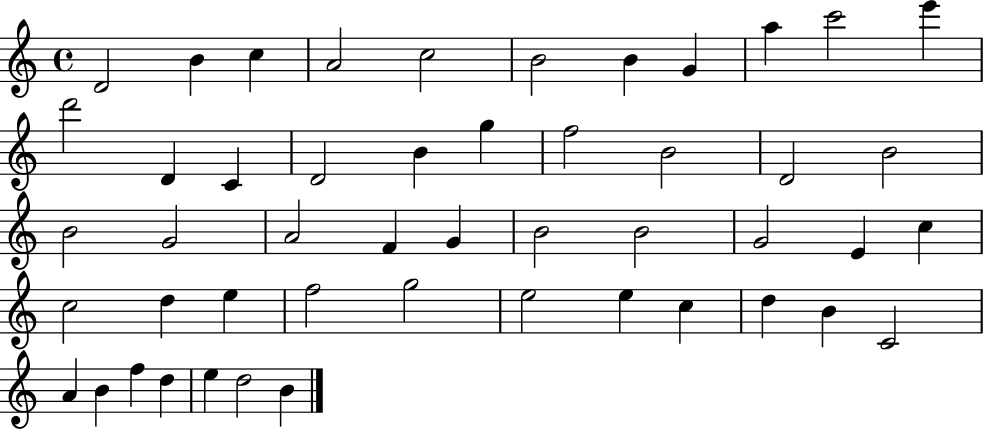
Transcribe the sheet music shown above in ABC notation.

X:1
T:
M:C
L:1/8
K:C
D4 B2 c2 | A4 c4 | B4 B2 G2 | a2 c'4 e'2 |
d'4 D2 C2 | D4 B2 g2 | f4 B4 | D4 B4 |
B4 G4 | A4 F2 G2 | B4 B4 | G4 E2 c2 |
c4 d2 e2 | f4 g4 | e4 e2 c2 | d2 B2 C4 |
A2 B2 f2 d2 | e2 d4 B2 |]